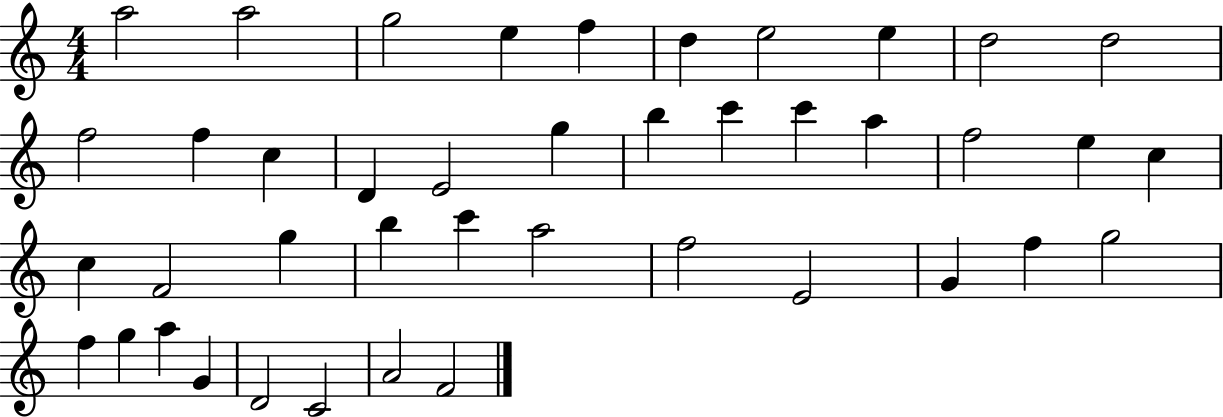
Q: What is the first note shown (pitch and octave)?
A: A5